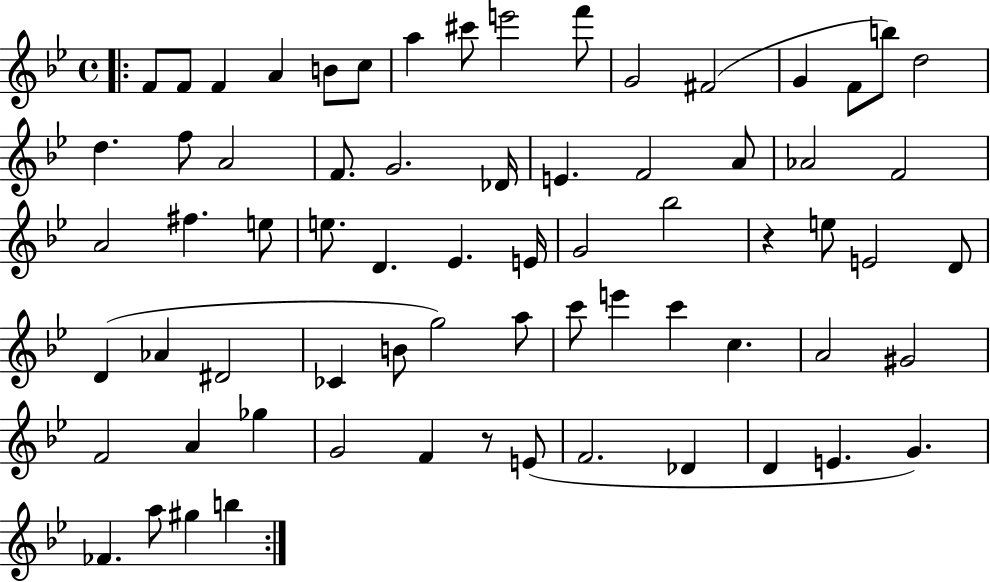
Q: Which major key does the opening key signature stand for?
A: Bb major